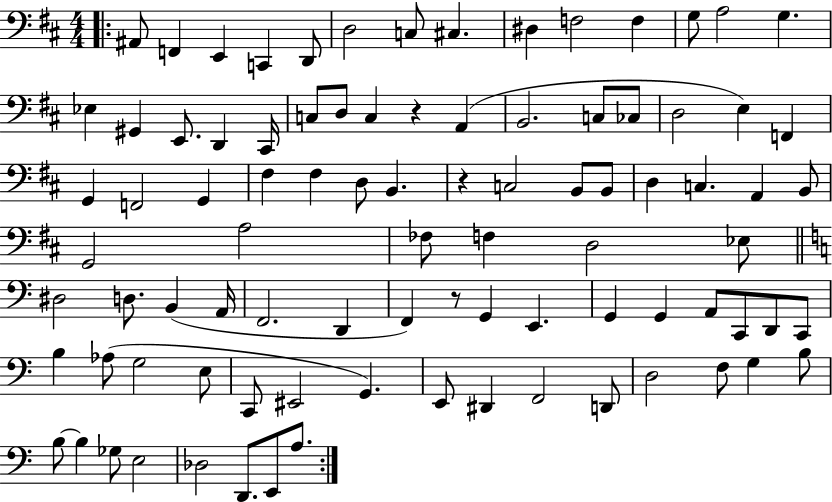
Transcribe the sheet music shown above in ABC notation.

X:1
T:
M:4/4
L:1/8
K:D clef=bass
|: ^A,, =F,,2 E,,2 =C,,2 D,, | D,4 =C, ^C,3 | ^D,2 =F,4 =F,2 | G, A,4 G,3 |
_E,2 ^G,,2 =E,,3/2 D,,2 C,,/2 | =C, D, =C,2 z2 (A,,2 | B,,6 =C, _C, | D,4 E,2) =F,,2 |
G,,2 =F,,4 G,,2 | F,2 F,2 D, B,,3 | z2 =C,4 B,, B,, | D,2 =C,3 A,,2 B,, |
G,,4 A,4 | _F, =F,2 D,4 _E, ||
K:C clef=bass
^D,4 =D,3/2 (B,,2 A,,/2 | F,,6 D,,2 | F,,2) z G,,2 E,,3 | G,,2 G,,2 A,, C,, D,, C,, |
B,2 (_A, G,4 E, | C,, ^E,,4 G,,3) | E,, ^D,,2 F,,4 =D,, | D,4 F, G,2 B, |
B,- B,2 _G, E,4 | _D,4 =D,,3/2 E,, A,3/2 :|